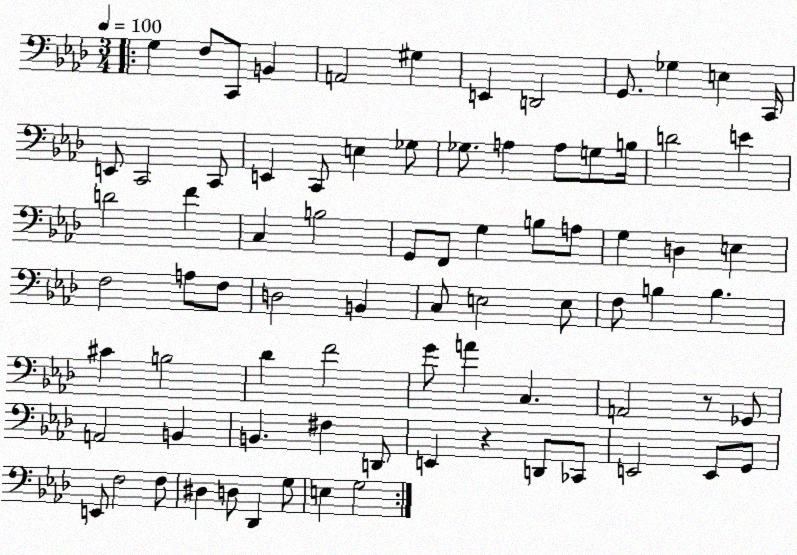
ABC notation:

X:1
T:
M:3/4
L:1/8
Q:1/4=100
K:Ab clef=bass
|: G,2 F, C,, =B,,2 | =A,,4 ^G,2 | =E,,2 =D,,4 | G,,3/2 _G,2 =E,2 C,,/2 |
=E,, C,,4 C,, | =E,,2 C,, =E,2 _G, | _G,3/2 =A,2 =A, =G, =B,/2 | =D4 =E2 |
=D4 F2 | C,2 =B,4 | G,, F,, G,2 =B, =A, | G,2 =D,2 =E,2 |
F,4 =A, F, | =D,4 =B,,2 | C, =E,4 =E, | F, =B,2 =B,3 |
^C2 =B,4 | D2 F4 | G =A2 C,3 | =A,,4 z _G,, |
=A,,4 =B,,2 | =B,,3 ^F,2 =D,, | =E,,2 z2 =D,, _C,, | =E,,4 =E,, G,, |
=E,, F,4 F, | ^D,2 =D, _D,,2 G, | =E,2 G,4 :|